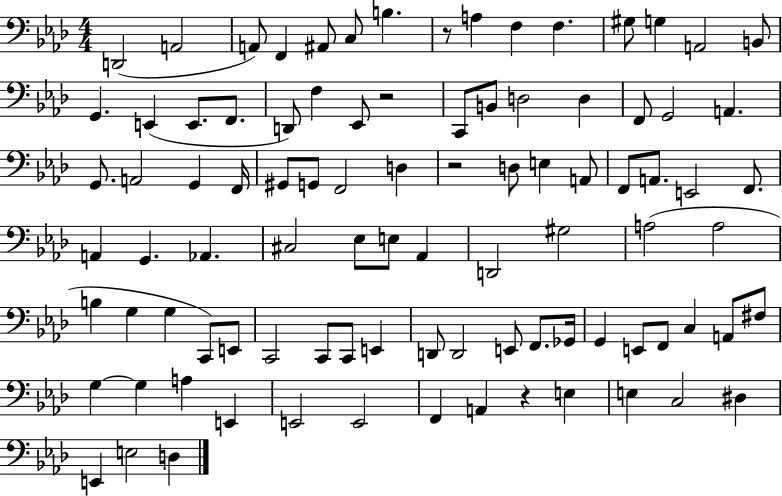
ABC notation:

X:1
T:
M:4/4
L:1/8
K:Ab clef=bass
(=D,,4 =A,,4 | =A,,) F,,2 ^A,, C, =B,3 | z =A,2 F,2 F,3 | ^G, =G,2 =A,,4 =B,, |
G,,3 (=E,,2 =E,,3/2 F,,3/2 | =D,,) F,2 E,, z4 | C,, =B,, =D,4 =D,2 | F,, G,,4 =A,,3 |
G,,3/2 =A,,4 G,,2 F,,/2 | ^G,, =G,, F,,4 =D,2 | z4 =D, =E,2 =A,, | F,, =A,,3/2 =E,,4 F,,3/2 |
=A,,2 G,,3 _A,,3 | ^C,4 E, =E, A,,2 | =D,,4 ^G,4 | (=A,4 =A,4 |
=B,2 G,2 G,2 C,,) =E,, | C,,4 C,, C,, =E,,2 | =D,, =D,,4 =E,, F,,3/2 _G,,/2 | G,,2 =E,, F,, C,2 =A,, ^F, |
G,2- G,2 =A,2 =E,,2 | =E,,4 =E,,4 | F,,2 =A,,2 z2 =E,2 | =E,2 C,4 ^D,2 |
=E,,2 =E,4 =D,2 |]